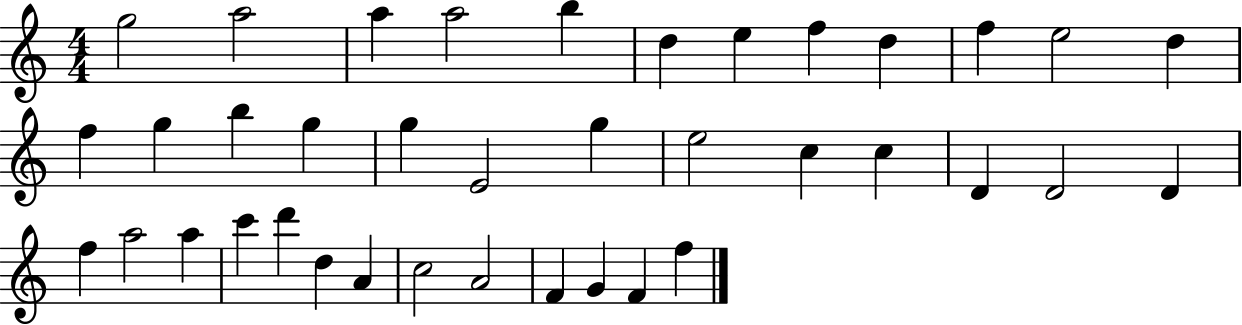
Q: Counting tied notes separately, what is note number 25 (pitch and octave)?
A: D4